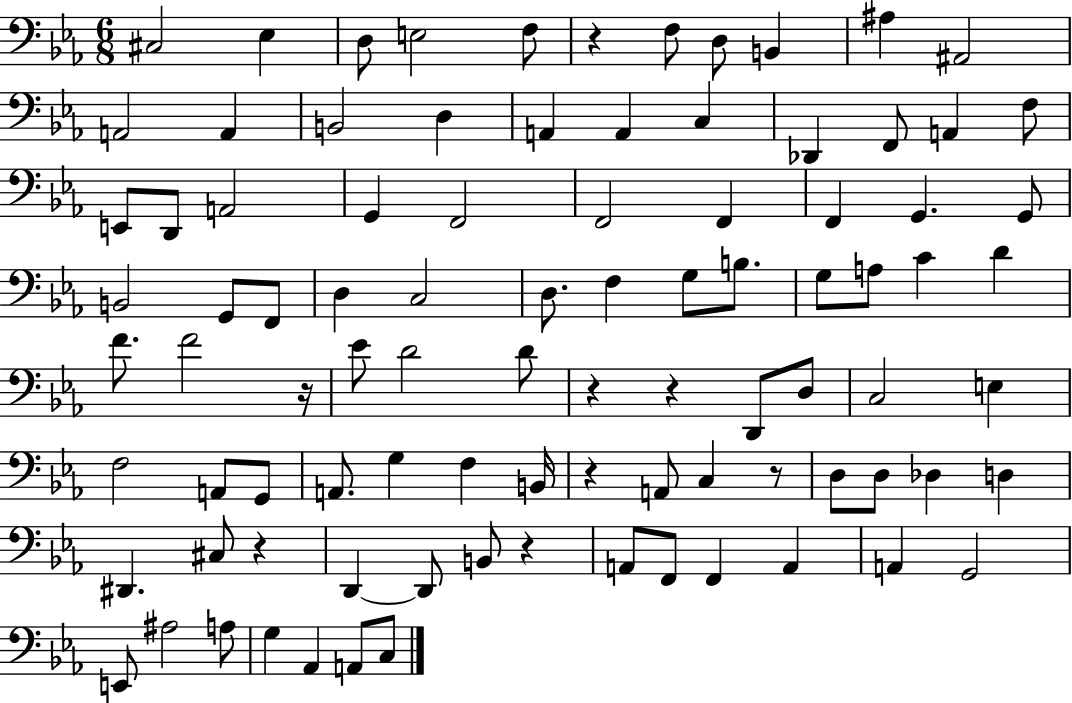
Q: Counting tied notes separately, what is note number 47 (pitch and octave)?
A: Eb4